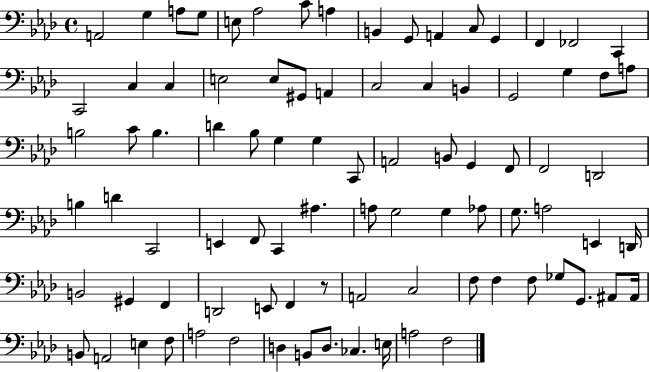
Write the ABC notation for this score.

X:1
T:
M:C
L:1/8
K:Ab clef=bass
=A,,4 G,2 =A, G, | =E, A,4 C =A,2 | =B,,2 G,, =A,,2 C, G,,2 | F,,2 _F,,4 C,,2 |
C,,4 C,2 C,2 | =E,4 =E, ^G,, =A,,2 | C,4 C,2 =B,,2 | G,,4 G,2 F, =A, |
=B,4 C =B,3 | =D2 B, G,2 G,2 C,, | =A,,4 =B,, G,,2 F,, | F,,4 =D,,4 |
=B,2 =D2 C,,4 | =E,,2 F,, C,,2 ^A,3 | =A, G,4 G,2 _A, | G,3/2 =A,4 =E,,2 =D,,/2 |
=B,,4 ^G,,2 F,,2 | =D,,4 =E,, F,,2 z | =A,,4 C,4 | F, F,2 F, _G, =G,,3/2 ^A,, ^A,,/2 |
=B,, =A,,4 =E,2 F, | =A,4 F,4 | =D,2 =B,, =D,3/2 _C,3 =E,/2 | =A,4 F,4 |]